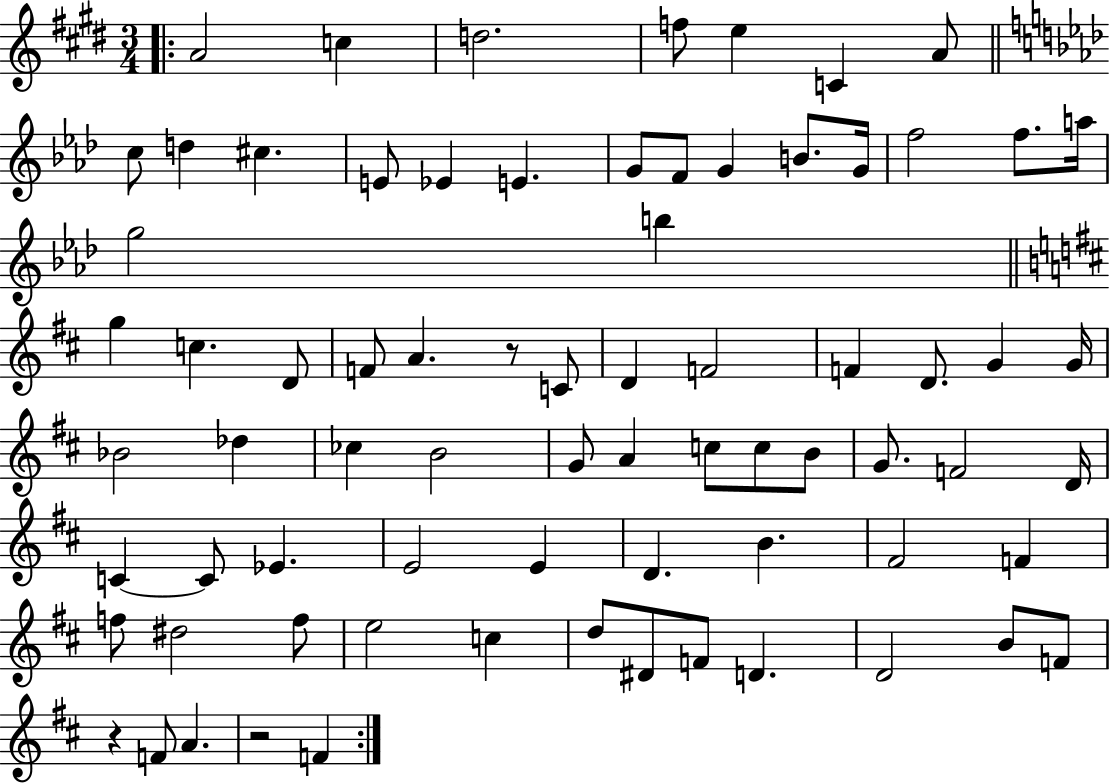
A4/h C5/q D5/h. F5/e E5/q C4/q A4/e C5/e D5/q C#5/q. E4/e Eb4/q E4/q. G4/e F4/e G4/q B4/e. G4/s F5/h F5/e. A5/s G5/h B5/q G5/q C5/q. D4/e F4/e A4/q. R/e C4/e D4/q F4/h F4/q D4/e. G4/q G4/s Bb4/h Db5/q Cb5/q B4/h G4/e A4/q C5/e C5/e B4/e G4/e. F4/h D4/s C4/q C4/e Eb4/q. E4/h E4/q D4/q. B4/q. F#4/h F4/q F5/e D#5/h F5/e E5/h C5/q D5/e D#4/e F4/e D4/q. D4/h B4/e F4/e R/q F4/e A4/q. R/h F4/q